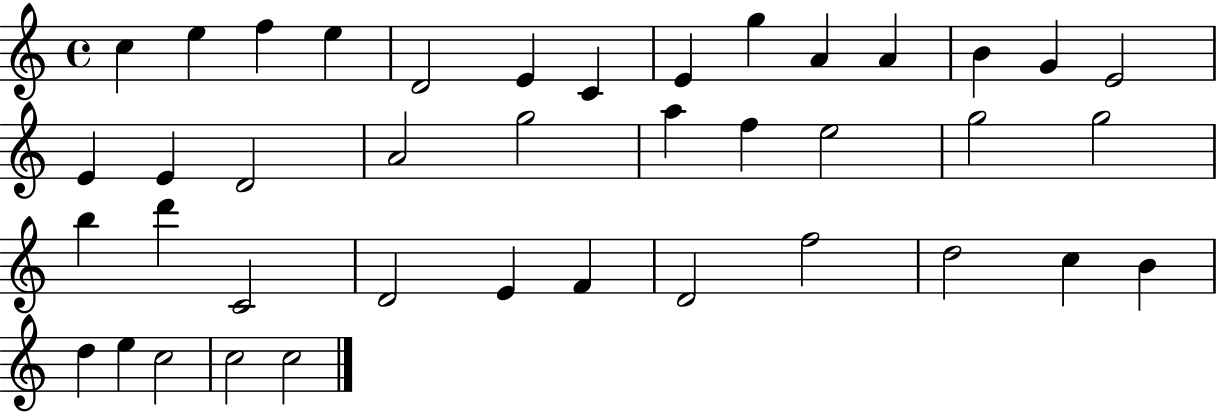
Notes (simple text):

C5/q E5/q F5/q E5/q D4/h E4/q C4/q E4/q G5/q A4/q A4/q B4/q G4/q E4/h E4/q E4/q D4/h A4/h G5/h A5/q F5/q E5/h G5/h G5/h B5/q D6/q C4/h D4/h E4/q F4/q D4/h F5/h D5/h C5/q B4/q D5/q E5/q C5/h C5/h C5/h